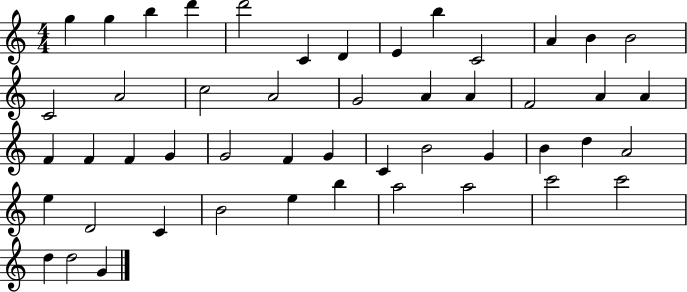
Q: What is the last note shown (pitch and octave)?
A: G4